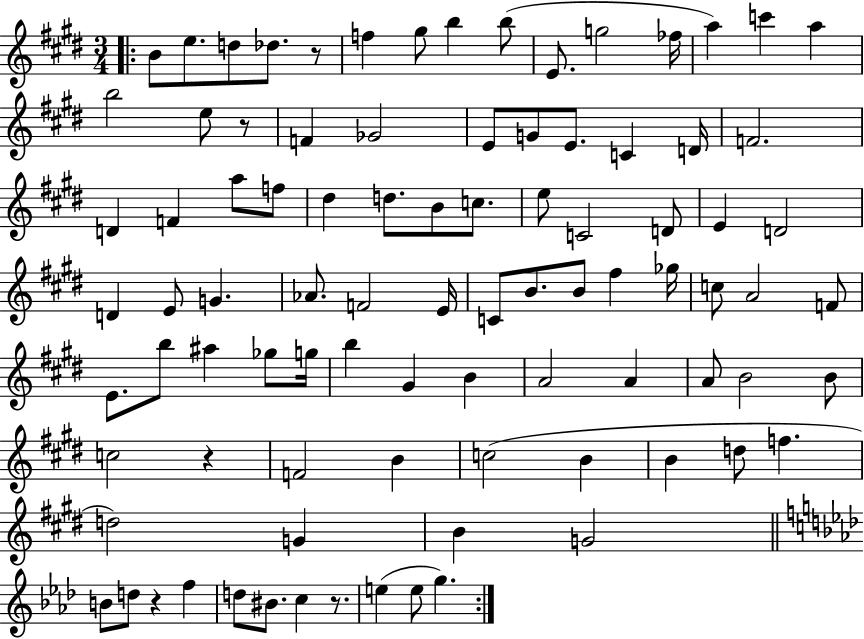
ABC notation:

X:1
T:
M:3/4
L:1/8
K:E
|: B e3/2 =d _d3/2 z | =f2 g b2 (b | E3/2 =g4 _f/2 | a2) =c'2 a2 |
b4 e z | =F2 _G4 | E =G E3/2 =C2 =D/2 | =F6 |
=D2 =F2 a =f | d2 =d3/2 B =c3/2 | e =C4 =D | E2 =D4 |
=D2 E =G3 | _A3/2 =F4 E/2 | =C B3/2 B f2 _g/2 | =c A4 =F |
E3/2 b ^a2 _g =g/2 | b2 G2 B2 | A4 A2 | A B4 B |
=c4 z2 | =F4 B2 | (=c4 B2 | B2 =d =f3 |
=d4) =G2 | B2 =G4 ||
K:Ab
=B =d z2 f2 | =d ^B3/2 c2 z3/2 | (=e2 =e g3) :|